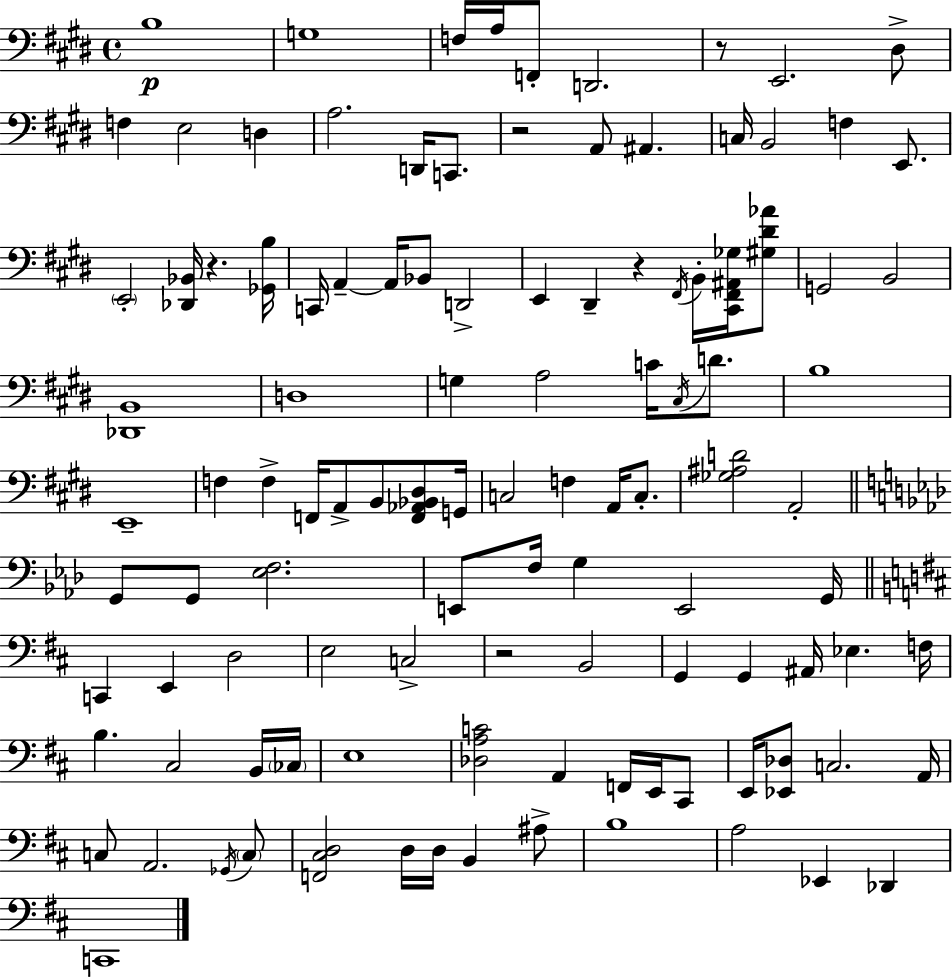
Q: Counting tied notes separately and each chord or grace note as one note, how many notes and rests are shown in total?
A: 110